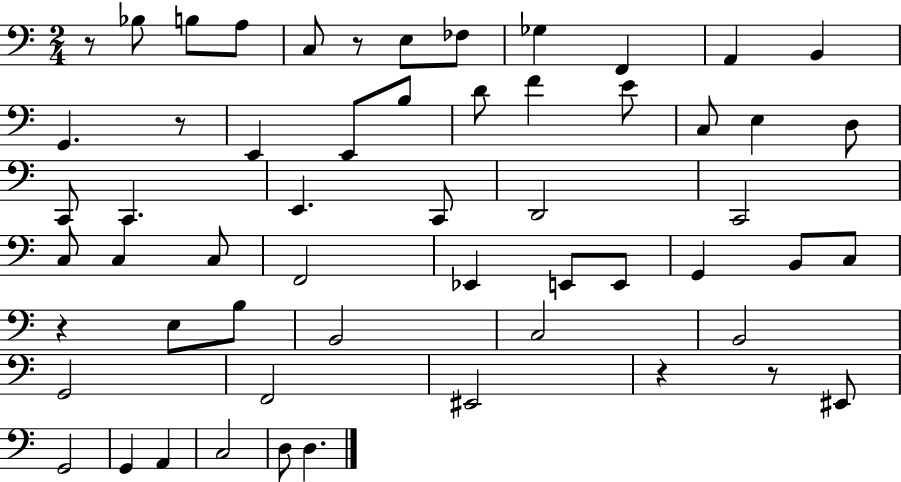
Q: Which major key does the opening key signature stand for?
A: C major